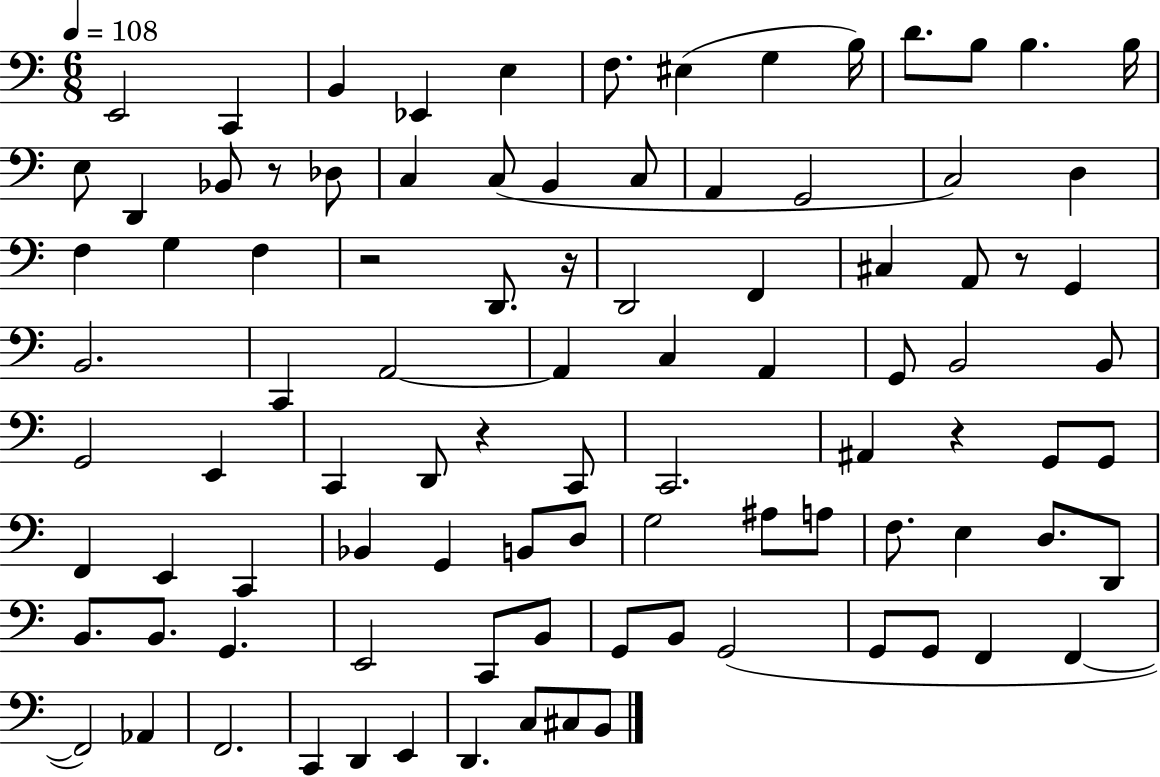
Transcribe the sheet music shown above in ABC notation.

X:1
T:
M:6/8
L:1/8
Q:1/4=108
K:C clef=bass
E,,4 C,,2 | B,,2 _E,,2 =E,2 | F,3/2 (^E,2 G,2 B,/2) | D3/2 B, B,3 B,/2 |
E, D,,2 _B,, z _D, | C,2 (C, B,,2 C, | A,,2 G,,4 | C,4) D,2 |
F,2 G,2 F,2 | z4 D,,3/2 z/2 | D,,4 F,,2 | ^C,2 A,, z G,,2 |
B,,6 | C,,2 A,,4- | A,,2 C,2 A,,2 | G,, B,,4 B,, |
G,,4 E,,2 | C,,2 D,, z2 C,, | C,,6 | ^A,,2 z2 G,, G,, |
F,,2 E,,2 C,,2 | _B,,2 G,,2 =B,, D, | G,4 ^A, =A, | F,3/2 E,2 D,3/2 D,, |
B,,3/2 B,,3/2 G,,3 | E,,4 C,, B,, | G,, B,, (G,,4 | G,, G,, F,,2 F,,2- |
F,,4) _A,,2 | F,,6 | C,,2 D,,2 E,,2 | D,,3 C, ^C, B,, |]